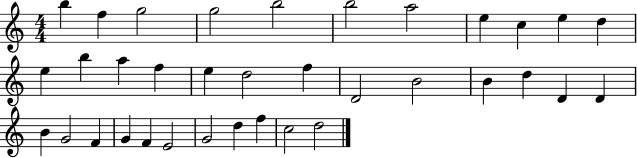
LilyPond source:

{
  \clef treble
  \numericTimeSignature
  \time 4/4
  \key c \major
  b''4 f''4 g''2 | g''2 b''2 | b''2 a''2 | e''4 c''4 e''4 d''4 | \break e''4 b''4 a''4 f''4 | e''4 d''2 f''4 | d'2 b'2 | b'4 d''4 d'4 d'4 | \break b'4 g'2 f'4 | g'4 f'4 e'2 | g'2 d''4 f''4 | c''2 d''2 | \break \bar "|."
}